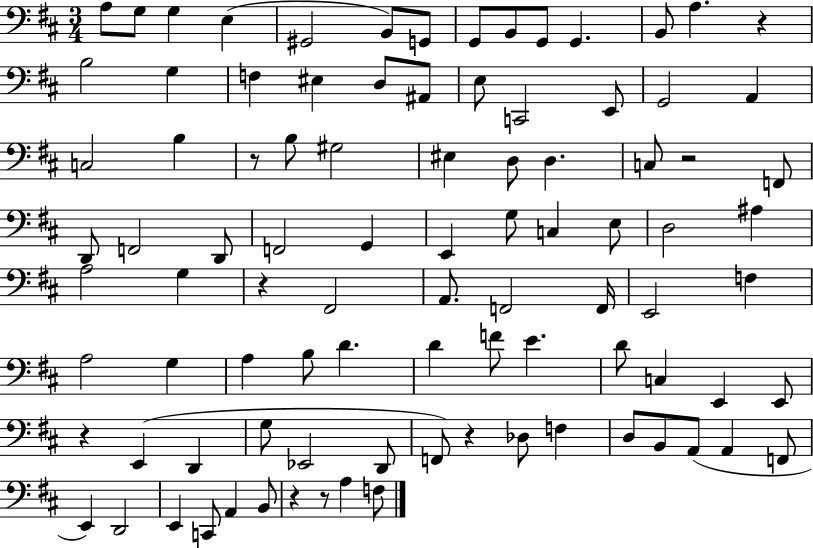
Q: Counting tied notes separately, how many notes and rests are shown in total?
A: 93